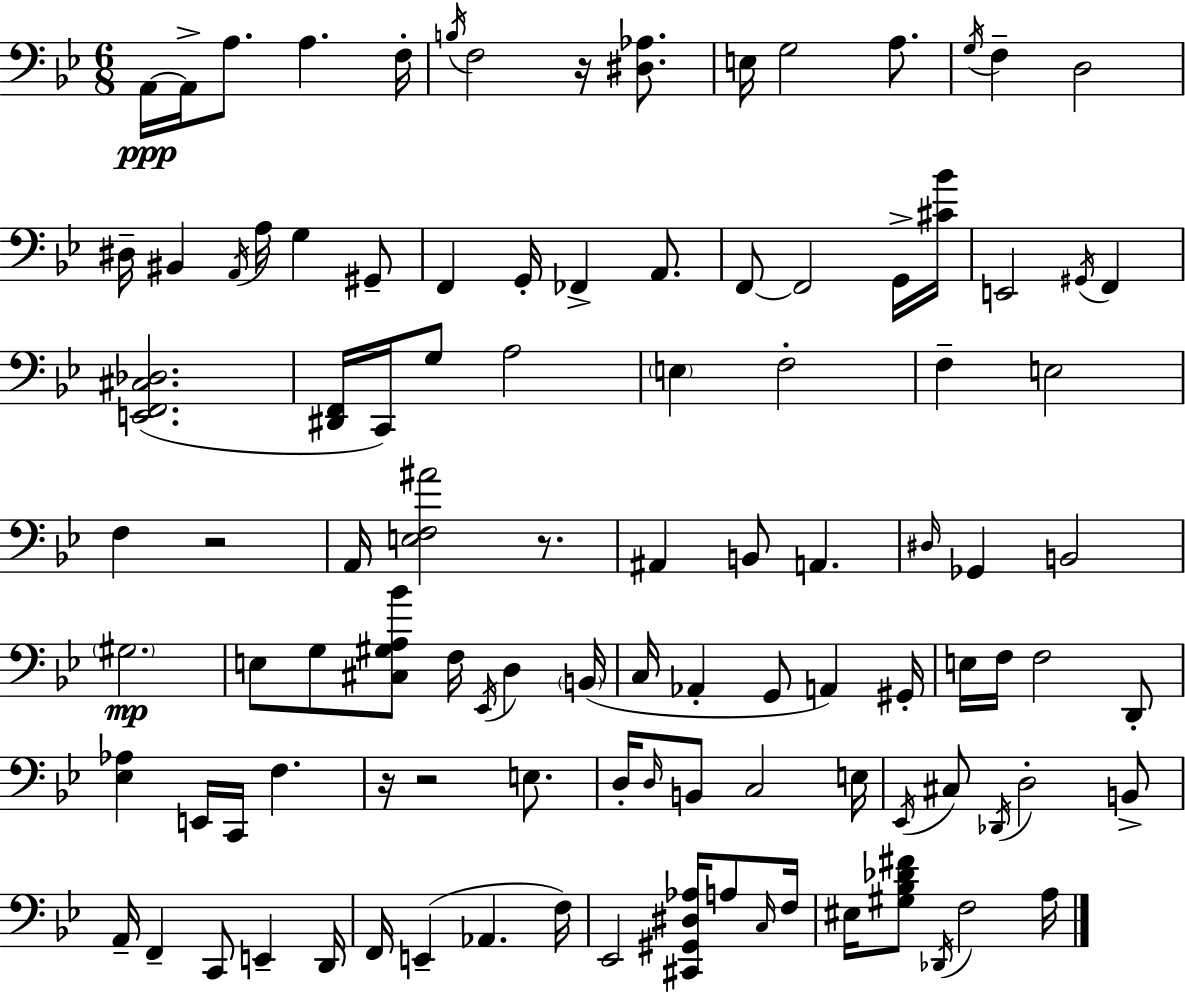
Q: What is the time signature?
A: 6/8